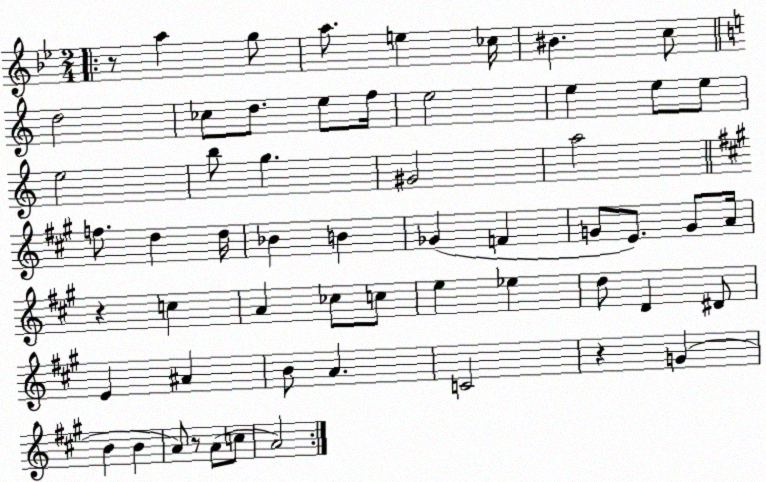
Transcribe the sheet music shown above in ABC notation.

X:1
T:
M:2/4
L:1/8
K:Bb
|: z a2 g | a3/2 =e2 _c/2 | ^B3 c ||
K:Am
d4 | _c d3/2 e f/2 | e4 | e2 e e |
e4 | b g3 | ^G4 | a4 ||
K:A
=f3/2 d2 d/2 | _B2 =B2 | (_G2 =F2 | =G E3/2) =G A/2 |
z2 =c2 | A2 _c =c | e2 _e2 | d D2 ^D |
E2 ^A2 | B A3 | =C4 | z2 (=G2 |
B2 B2 | A) z (A =c | A4) :|